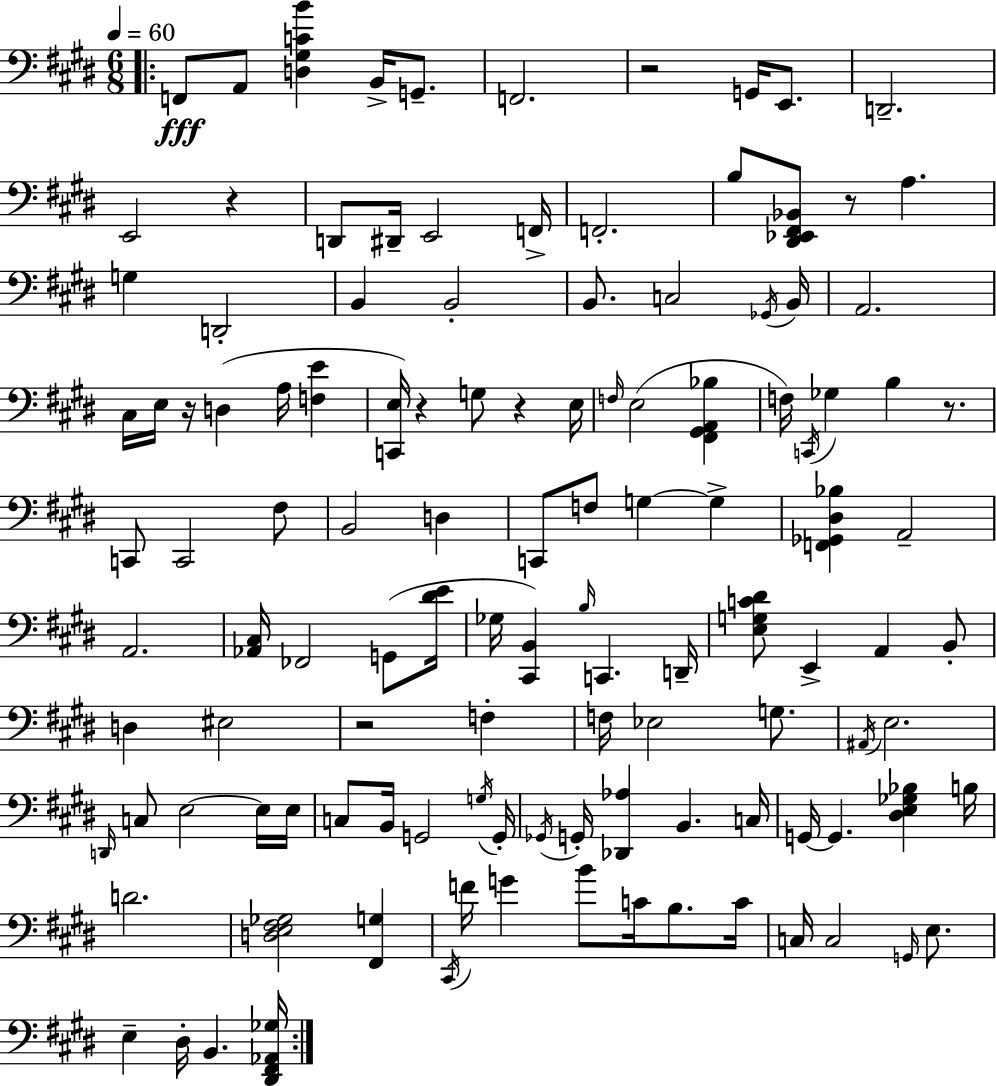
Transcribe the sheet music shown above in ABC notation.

X:1
T:
M:6/8
L:1/8
Q:1/4=60
K:E clef=bass
|: !fff!=F,, A,, [=D,G,=CB]2 !accent!B,,/2 !tenuto!=G,,3/2 | =F,,6 | z4 =G,,/2 E,,3/2 | !tenuto!=D,,6 |
E,,4 z2 | =D,, !tenuto!^D,,/2 E,,4 !accent!=F,,/2 | .=F,,6 | B, [D,,_E,,F,,_B,,] z A,3 |
=G,2 .=D,,4 | B,,2 .B,,4 | B,,3/2 =C,4 {/_G,,/2} B,,/2 | A,,6 |
C,/2 E,/2 z/2 (=D,2 A,/2 [=F,E]2 | [=C,,E,]/2) z2 =G, z2 E,/2 | {=F,/2} (E,4 [^F,,G,,A,,_B,]2 | =F,/2) {/=C,,/2} _G,2 B,2 z3/2 |
=C,, =C,,4 F, | B,,4 =D,2 | =C,, =F, =G,2- !accent!=G,2 | [=F,,_G,,D,_B,]2 !tenuto!A,,4 |
A,,6 | [_A,,C,]/2 _F,,4 (=G,, [DE]/2 | _G,/2 [C,,B,,]2) {B,/2} =C,,3 !tenuto!=D,,/2 | [E,=G,=CD] !accent!E,,2 A,,2 .B,, |
=D,2 ^E,4 | z4 .=F,2 | =F,/2 _E,4 =G,3/2 | {/^A,,/2} E,6 |
{=D,,/2} =C, E,4- E,/2 E,/2 | =C, B,,/2 =G,,4 {/=G,/2} .=G,,/2 | {/_G,,/2} .=G,,/2 [_D,,_A,]2 B,,3 =C,/2 | =G,,/2- =G,,3 [D,E,_G,_B,]2 =B,/2 |
=D6 | [=D,E,F,_G,]4 [F,,=G,]2 | {/C,,/2} =F/2 =G2 B =C/2 B,3/2 =C/2 | =C,/2 =C,4 {=G,,/2} E,3/2 |
!tenuto!E,2 .D,/2 B,,3 [D,,F,,_A,,_G,]/2 :|